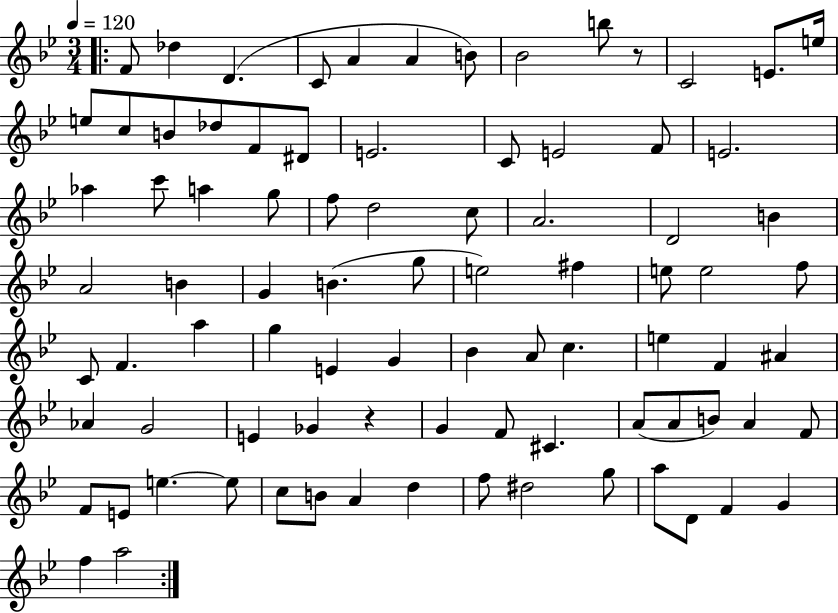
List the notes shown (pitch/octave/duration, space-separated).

F4/e Db5/q D4/q. C4/e A4/q A4/q B4/e Bb4/h B5/e R/e C4/h E4/e. E5/s E5/e C5/e B4/e Db5/e F4/e D#4/e E4/h. C4/e E4/h F4/e E4/h. Ab5/q C6/e A5/q G5/e F5/e D5/h C5/e A4/h. D4/h B4/q A4/h B4/q G4/q B4/q. G5/e E5/h F#5/q E5/e E5/h F5/e C4/e F4/q. A5/q G5/q E4/q G4/q Bb4/q A4/e C5/q. E5/q F4/q A#4/q Ab4/q G4/h E4/q Gb4/q R/q G4/q F4/e C#4/q. A4/e A4/e B4/e A4/q F4/e F4/e E4/e E5/q. E5/e C5/e B4/e A4/q D5/q F5/e D#5/h G5/e A5/e D4/e F4/q G4/q F5/q A5/h